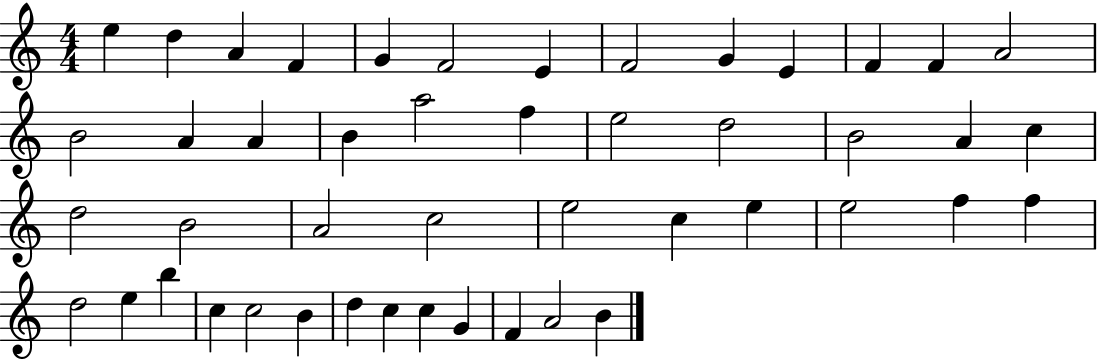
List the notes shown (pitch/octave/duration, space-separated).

E5/q D5/q A4/q F4/q G4/q F4/h E4/q F4/h G4/q E4/q F4/q F4/q A4/h B4/h A4/q A4/q B4/q A5/h F5/q E5/h D5/h B4/h A4/q C5/q D5/h B4/h A4/h C5/h E5/h C5/q E5/q E5/h F5/q F5/q D5/h E5/q B5/q C5/q C5/h B4/q D5/q C5/q C5/q G4/q F4/q A4/h B4/q